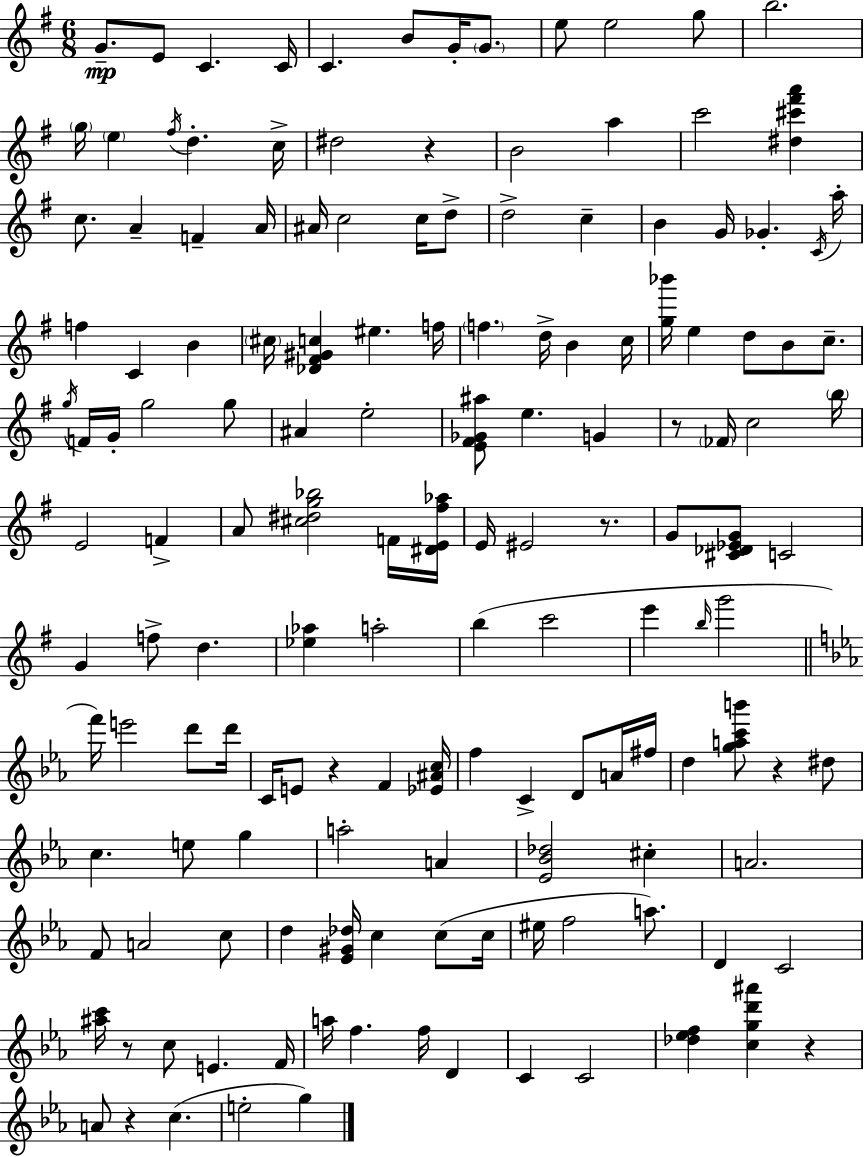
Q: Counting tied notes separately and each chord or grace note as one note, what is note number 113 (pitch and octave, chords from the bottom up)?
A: A4